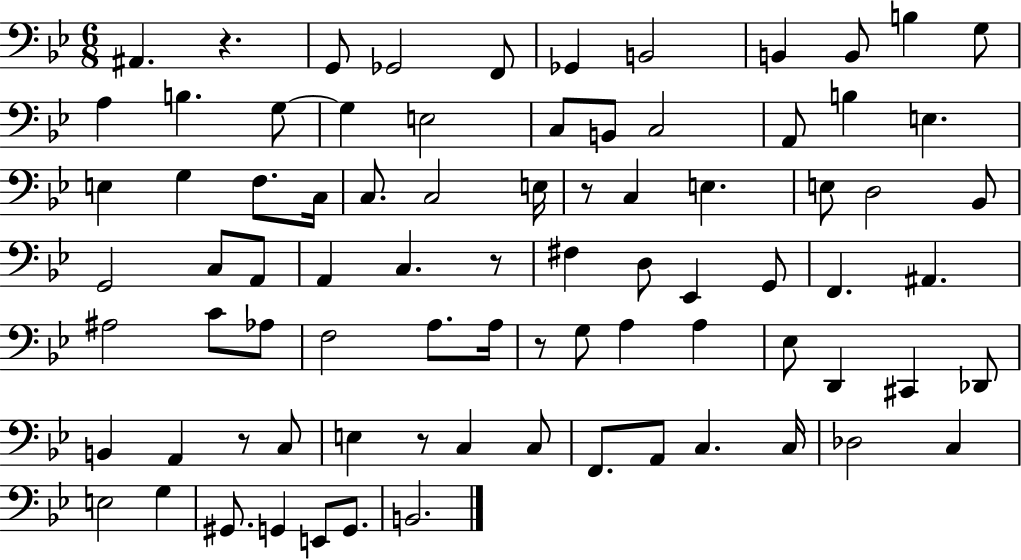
X:1
T:
M:6/8
L:1/8
K:Bb clef=bass
^A,,3 z3 | G,, _G,,4 F,, | _G,,2 =B,,4 | =B,,2 =B,, =B,2 G, |
A,2 =B,3 G,- | G,2 =E,4 | C, =B,, C,4 | A,, =B,2 =E,3 |
=E,2 G,2 F,3/2 C,/2 | C,3/2 C,4 =E,/2 | z C,2 =E,3 | =E, D,4 B,, |
G,,4 C, A,, | A,,2 C,3 z | ^F,2 D, E,,2 G,, | F,,3 ^A,,3 |
^A,4 C _A, | F,4 A,3/2 A,/2 | z G, A,2 A,2 | E, D,,2 ^C,,2 _D,, |
=B,,2 A,,2 z C, | =E,2 z C,2 C, | F,,3/2 A,, C,3 C,/2 | _D,4 C,2 |
=E,4 G,2 | ^G,,3/2 =G,,2 =E,, =G,,3/2 | =B,,6 |]